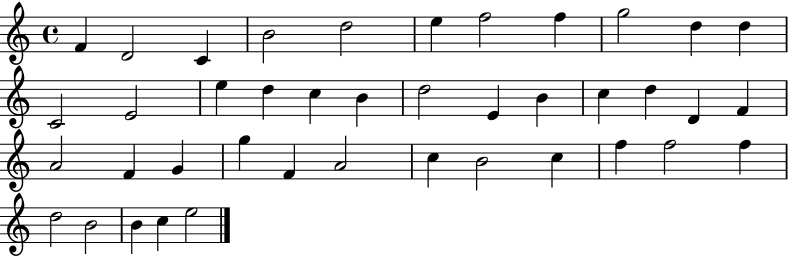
X:1
T:
M:C
L:1/8
K:C
F2 D4 C2 | B4 d4 | e2 f4 f2 | g4 d2 d2 |
C4 E4 | e2 d2 c2 B2 | d4 E2 B2 | c2 d2 D2 F2 |
A4 F2 G2 | g2 F2 A4 | c2 B4 c2 | f2 f4 f2 |
d4 B4 | B2 c2 e4 |]